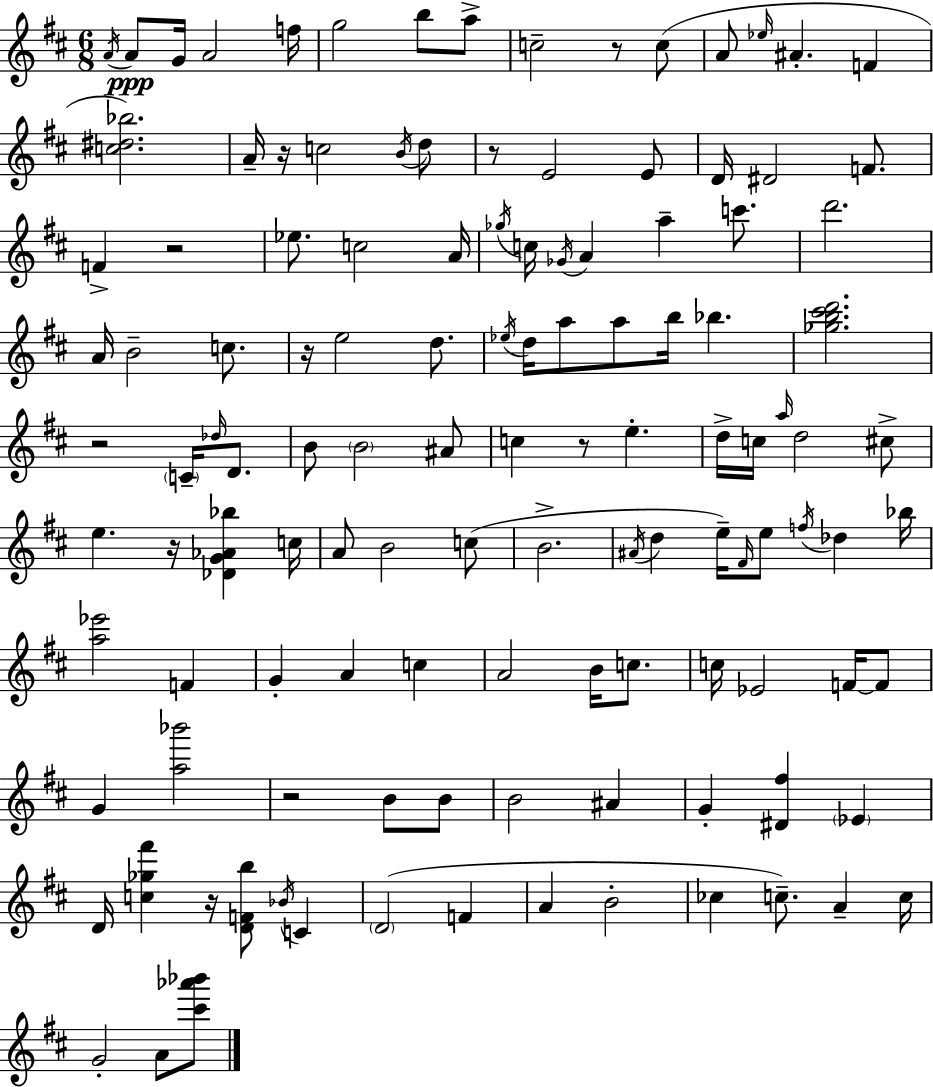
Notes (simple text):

{A4/s} A4/e G4/s A4/h F5/s G5/h B5/e A5/e C5/h R/e C5/e A4/e {Eb5/s} A#4/q. F4/q [C5,D#5,Bb5]/h. A4/s R/s C5/h {B4/s} D5/e R/e E4/h E4/e D4/s D#4/h F4/e. F4/q R/h Eb5/e. C5/h A4/s {Gb5/s} C5/s {Gb4/s} A4/q A5/q C6/e. D6/h. A4/s B4/h C5/e. R/s E5/h D5/e. {Eb5/s} D5/s A5/e A5/e B5/s Bb5/q. [Gb5,B5,C#6,D6]/h. R/h C4/s {Db5/s} D4/e. B4/e B4/h A#4/e C5/q R/e E5/q. D5/s C5/s {A5/s} D5/h C#5/e E5/q. R/s [Db4,G4,Ab4,Bb5]/q C5/s A4/e B4/h C5/e B4/h. {A#4/s} D5/q E5/s {F#4/s} E5/e {F5/s} Db5/q Bb5/s [A5,Eb6]/h F4/q G4/q A4/q C5/q A4/h B4/s C5/e. C5/s Eb4/h F4/s F4/e G4/q [A5,Bb6]/h R/h B4/e B4/e B4/h A#4/q G4/q [D#4,F#5]/q Eb4/q D4/s [C5,Gb5,F#6]/q R/s [D4,F4,B5]/e {Bb4/s} C4/q D4/h F4/q A4/q B4/h Cb5/q C5/e. A4/q C5/s G4/h A4/e [C#6,Ab6,Bb6]/e